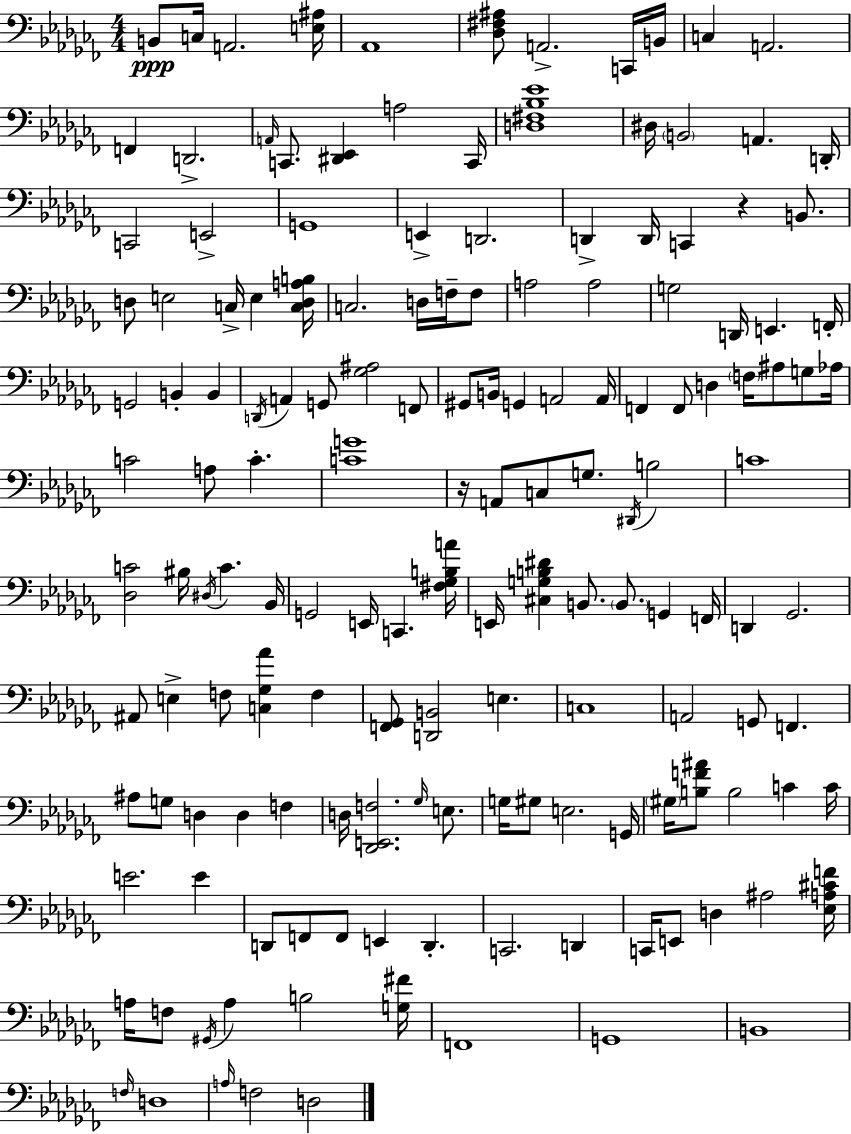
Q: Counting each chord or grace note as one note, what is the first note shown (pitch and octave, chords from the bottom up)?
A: B2